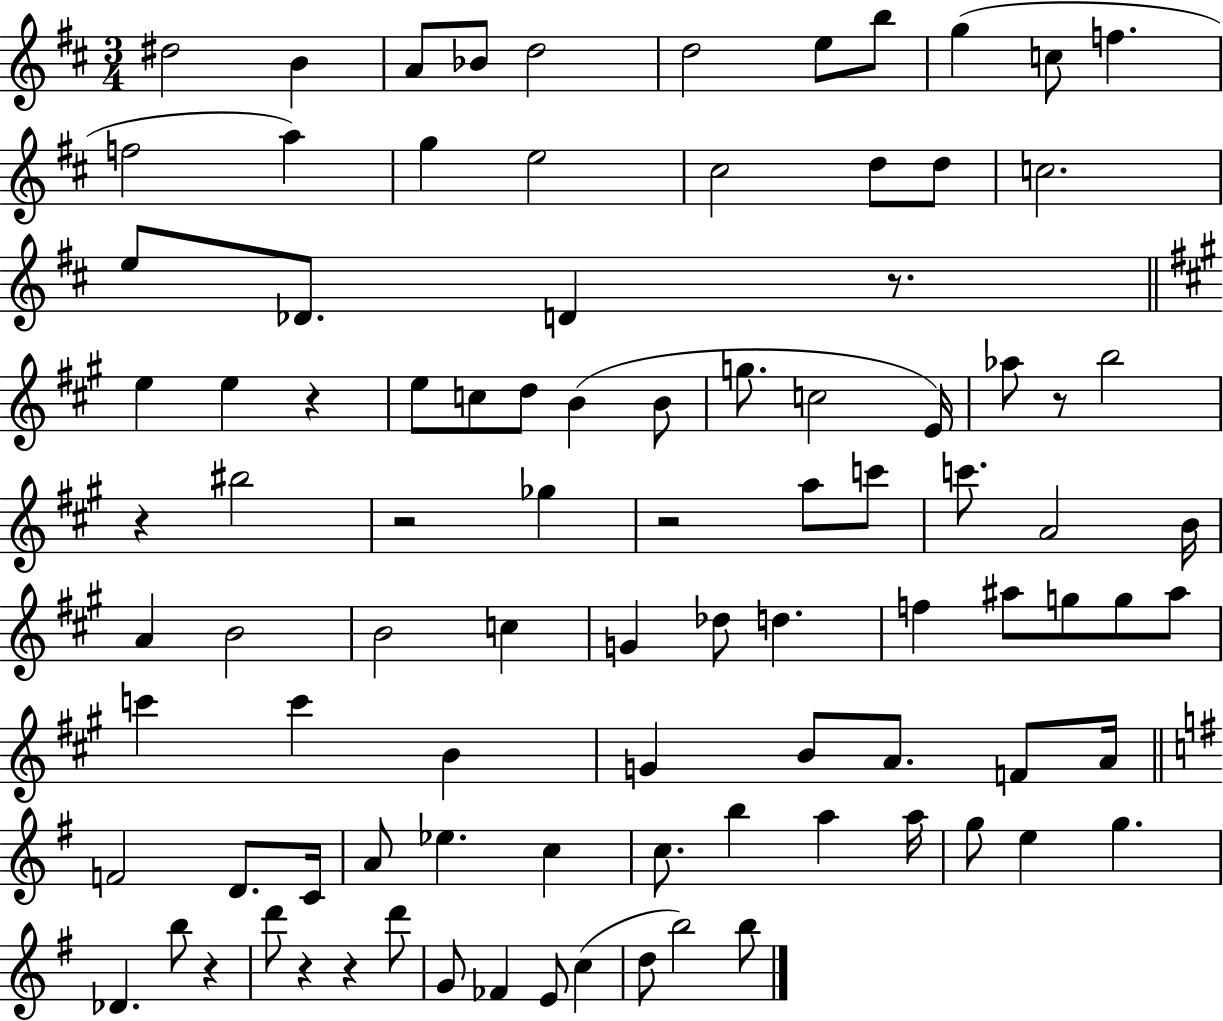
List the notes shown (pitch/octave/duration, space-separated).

D#5/h B4/q A4/e Bb4/e D5/h D5/h E5/e B5/e G5/q C5/e F5/q. F5/h A5/q G5/q E5/h C#5/h D5/e D5/e C5/h. E5/e Db4/e. D4/q R/e. E5/q E5/q R/q E5/e C5/e D5/e B4/q B4/e G5/e. C5/h E4/s Ab5/e R/e B5/h R/q B#5/h R/h Gb5/q R/h A5/e C6/e C6/e. A4/h B4/s A4/q B4/h B4/h C5/q G4/q Db5/e D5/q. F5/q A#5/e G5/e G5/e A#5/e C6/q C6/q B4/q G4/q B4/e A4/e. F4/e A4/s F4/h D4/e. C4/s A4/e Eb5/q. C5/q C5/e. B5/q A5/q A5/s G5/e E5/q G5/q. Db4/q. B5/e R/q D6/e R/q R/q D6/e G4/e Fb4/q E4/e C5/q D5/e B5/h B5/e